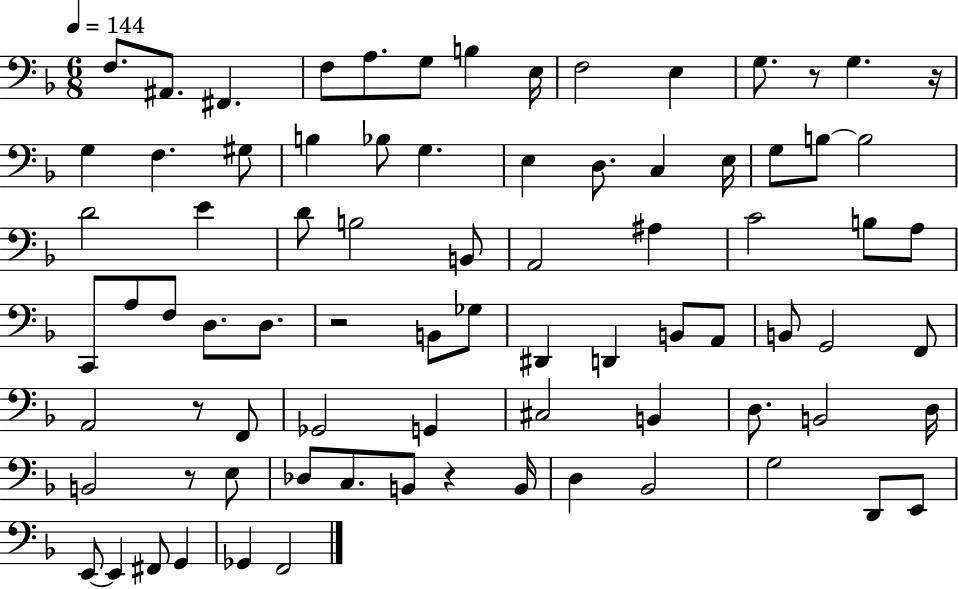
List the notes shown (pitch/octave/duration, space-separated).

F3/e. A#2/e. F#2/q. F3/e A3/e. G3/e B3/q E3/s F3/h E3/q G3/e. R/e G3/q. R/s G3/q F3/q. G#3/e B3/q Bb3/e G3/q. E3/q D3/e. C3/q E3/s G3/e B3/e B3/h D4/h E4/q D4/e B3/h B2/e A2/h A#3/q C4/h B3/e A3/e C2/e A3/e F3/e D3/e. D3/e. R/h B2/e Gb3/e D#2/q D2/q B2/e A2/e B2/e G2/h F2/e A2/h R/e F2/e Gb2/h G2/q C#3/h B2/q D3/e. B2/h D3/s B2/h R/e E3/e Db3/e C3/e. B2/e R/q B2/s D3/q Bb2/h G3/h D2/e E2/e E2/e E2/q F#2/e G2/q Gb2/q F2/h